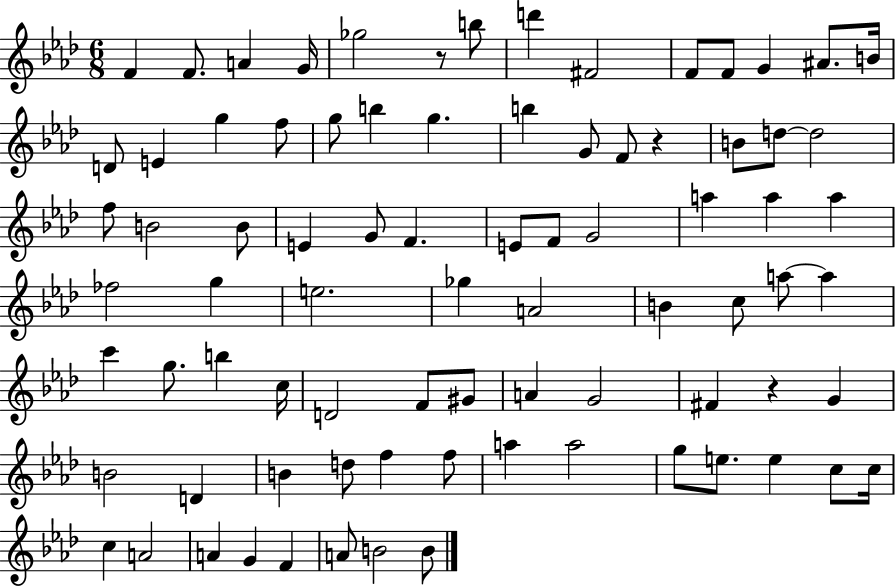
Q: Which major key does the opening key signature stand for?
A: Ab major